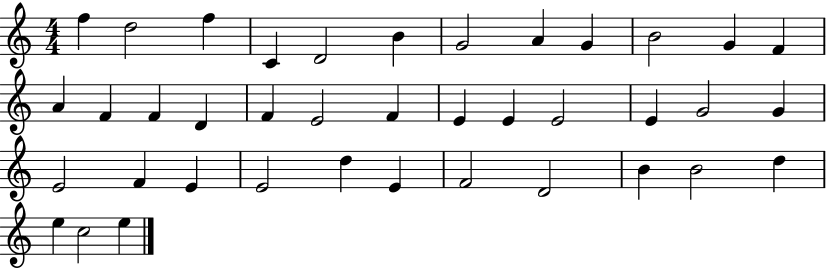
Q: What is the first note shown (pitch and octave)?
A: F5